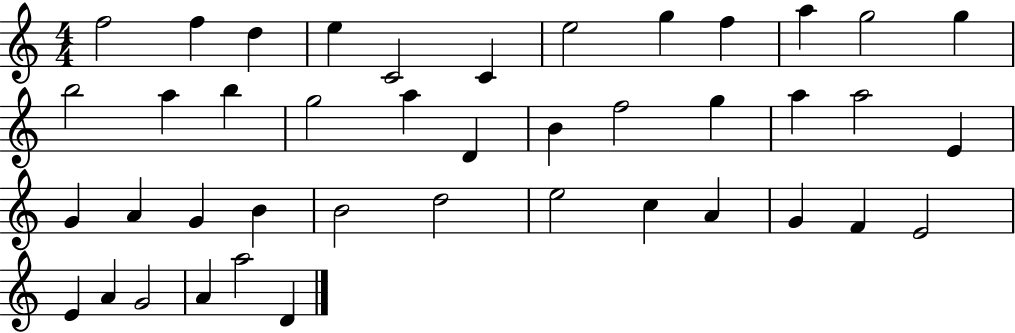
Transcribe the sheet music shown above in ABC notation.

X:1
T:
M:4/4
L:1/8
K:C
f4 f2 d2 | e2 C4 C2 | e4 g2 f2 | a2 g4 g2 |
b4 a2 b2 | g4 a2 D2 | B2 f4 g2 | a2 a4 E2 |
G2 A2 G2 B2 | B4 d4 | e4 c2 A2 | G2 F2 E4 |
E2 A2 G4 | A2 a4 D2 |]